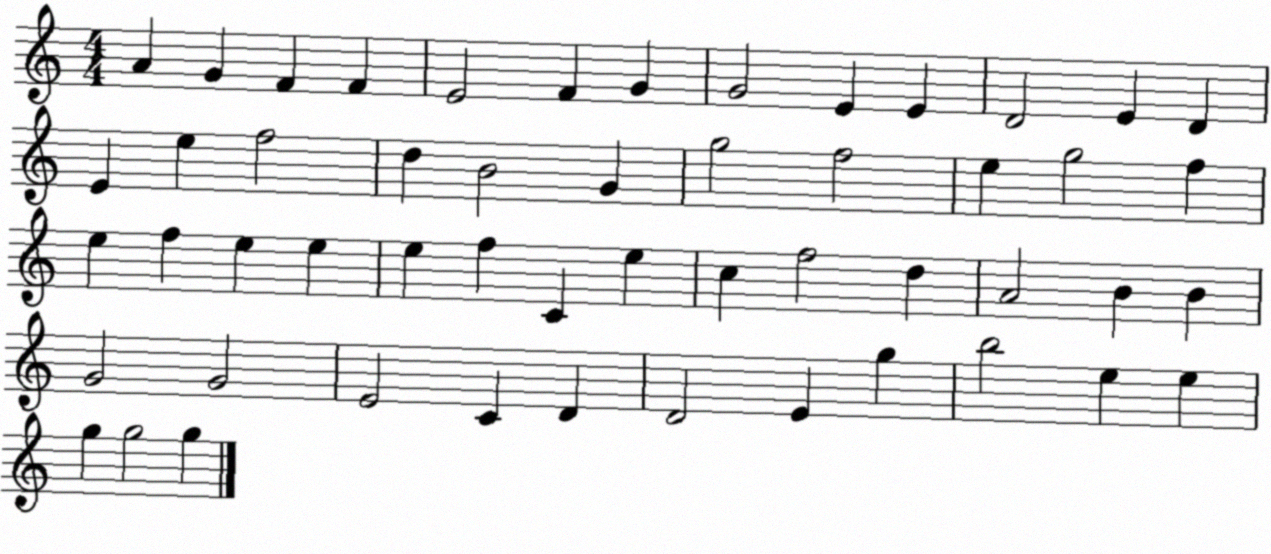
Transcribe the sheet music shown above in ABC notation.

X:1
T:
M:4/4
L:1/8
K:C
A2 G2 F2 F2 | E4 F2 G2 | G4 E2 E2 | D4 E2 D2 |
E2 e2 f4 | d2 B4 G2 | g4 f4 | e2 g4 f2 |
e2 f2 e2 e2 | e2 f2 C2 e2 | c2 f4 d2 | A4 B2 B2 |
G4 G4 | E4 C2 D2 | D4 E2 g2 | b4 e2 e2 |
g2 g4 g2 |]